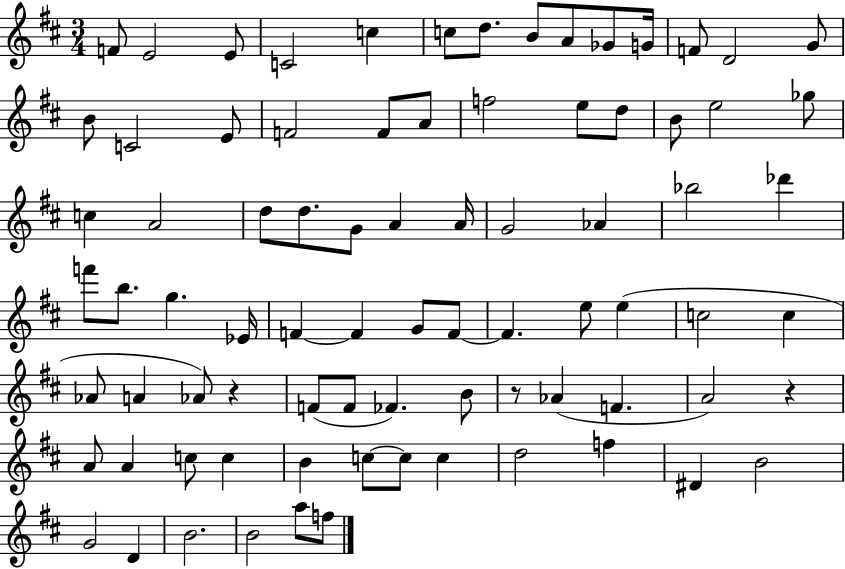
F4/e E4/h E4/e C4/h C5/q C5/e D5/e. B4/e A4/e Gb4/e G4/s F4/e D4/h G4/e B4/e C4/h E4/e F4/h F4/e A4/e F5/h E5/e D5/e B4/e E5/h Gb5/e C5/q A4/h D5/e D5/e. G4/e A4/q A4/s G4/h Ab4/q Bb5/h Db6/q F6/e B5/e. G5/q. Eb4/s F4/q F4/q G4/e F4/e F4/q. E5/e E5/q C5/h C5/q Ab4/e A4/q Ab4/e R/q F4/e F4/e Fb4/q. B4/e R/e Ab4/q F4/q. A4/h R/q A4/e A4/q C5/e C5/q B4/q C5/e C5/e C5/q D5/h F5/q D#4/q B4/h G4/h D4/q B4/h. B4/h A5/e F5/e